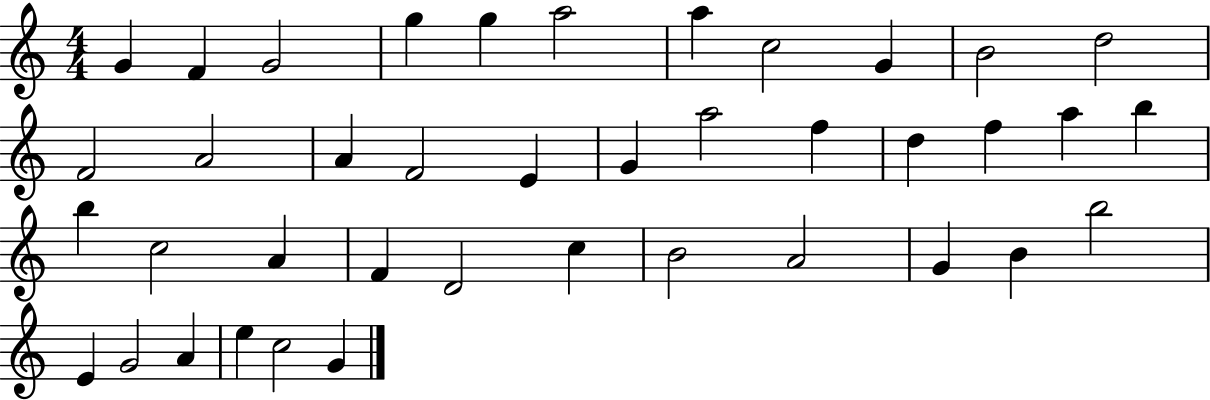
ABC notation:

X:1
T:
M:4/4
L:1/8
K:C
G2 F2 G4 | g2 g2 a4 | a2 c4 G2 | B4 d4 |
F4 A4 | A2 F4 E2 | G2 a4 f2 | d2 f2 a2 b2 |
b2 c4 A2 | F2 D4 c2 | B4 A4 | G2 B2 b4 |
E2 G4 A2 | e2 c4 G2 |]